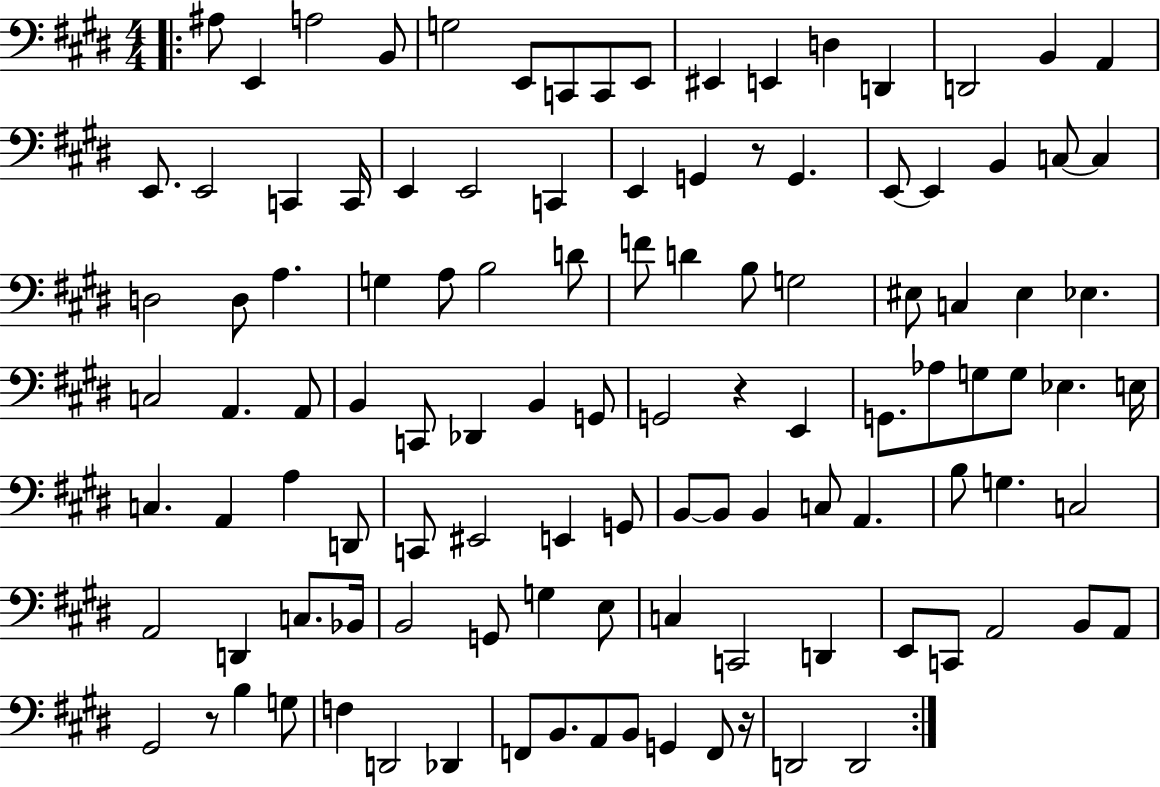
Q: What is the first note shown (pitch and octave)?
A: A#3